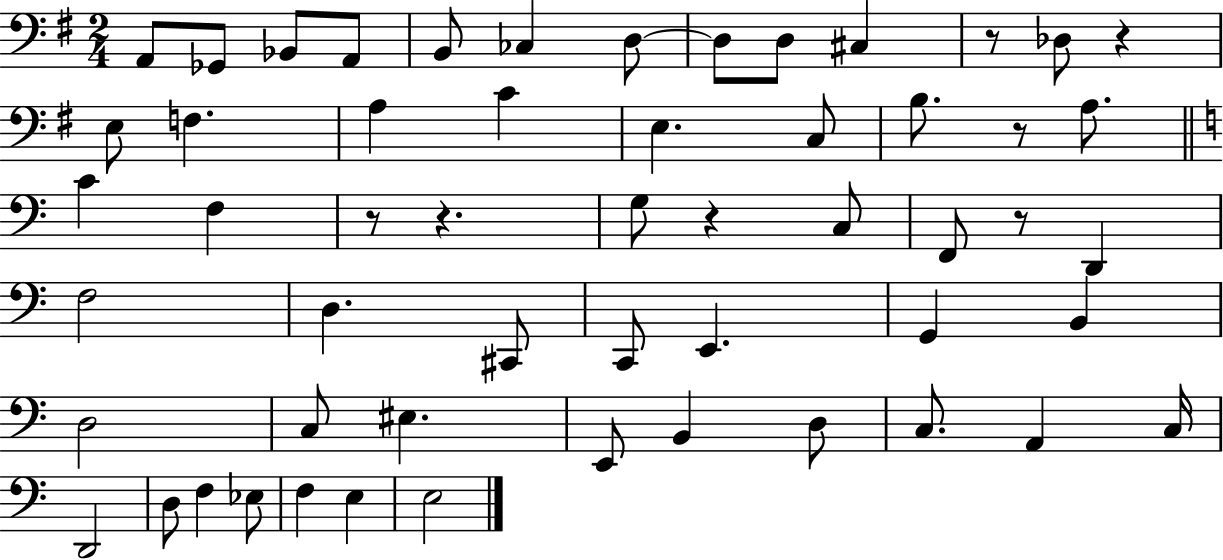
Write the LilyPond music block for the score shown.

{
  \clef bass
  \numericTimeSignature
  \time 2/4
  \key g \major
  a,8 ges,8 bes,8 a,8 | b,8 ces4 d8~ | d8 d8 cis4 | r8 des8 r4 | \break e8 f4. | a4 c'4 | e4. c8 | b8. r8 a8. | \break \bar "||" \break \key c \major c'4 f4 | r8 r4. | g8 r4 c8 | f,8 r8 d,4 | \break f2 | d4. cis,8 | c,8 e,4. | g,4 b,4 | \break d2 | c8 eis4. | e,8 b,4 d8 | c8. a,4 c16 | \break d,2 | d8 f4 ees8 | f4 e4 | e2 | \break \bar "|."
}